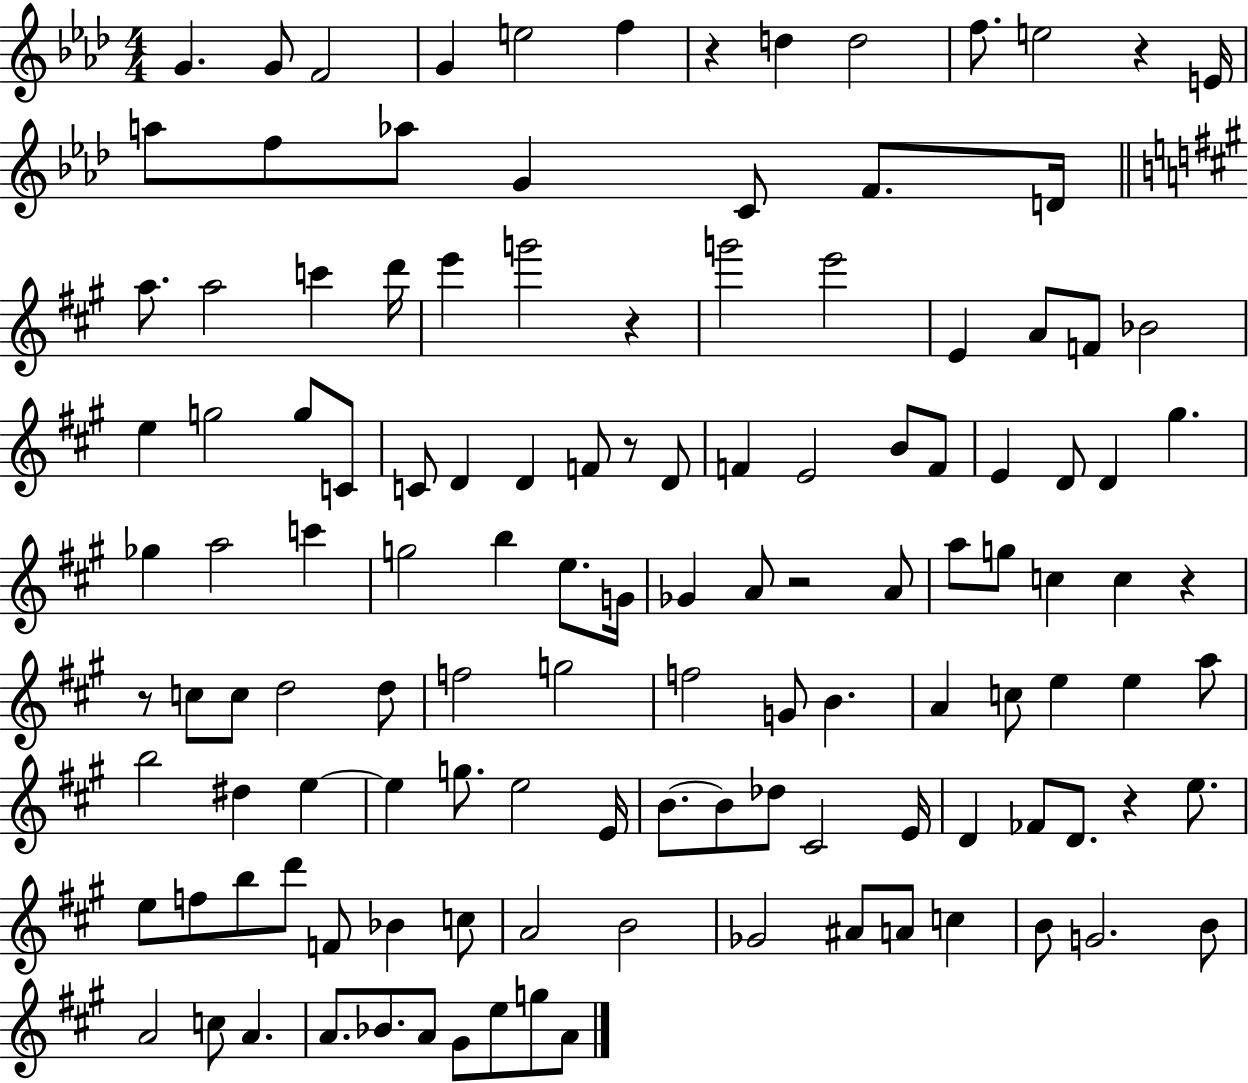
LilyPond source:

{
  \clef treble
  \numericTimeSignature
  \time 4/4
  \key aes \major
  g'4. g'8 f'2 | g'4 e''2 f''4 | r4 d''4 d''2 | f''8. e''2 r4 e'16 | \break a''8 f''8 aes''8 g'4 c'8 f'8. d'16 | \bar "||" \break \key a \major a''8. a''2 c'''4 d'''16 | e'''4 g'''2 r4 | g'''2 e'''2 | e'4 a'8 f'8 bes'2 | \break e''4 g''2 g''8 c'8 | c'8 d'4 d'4 f'8 r8 d'8 | f'4 e'2 b'8 f'8 | e'4 d'8 d'4 gis''4. | \break ges''4 a''2 c'''4 | g''2 b''4 e''8. g'16 | ges'4 a'8 r2 a'8 | a''8 g''8 c''4 c''4 r4 | \break r8 c''8 c''8 d''2 d''8 | f''2 g''2 | f''2 g'8 b'4. | a'4 c''8 e''4 e''4 a''8 | \break b''2 dis''4 e''4~ | e''4 g''8. e''2 e'16 | b'8.~ b'8 des''8 cis'2 e'16 | d'4 fes'8 d'8. r4 e''8. | \break e''8 f''8 b''8 d'''8 f'8 bes'4 c''8 | a'2 b'2 | ges'2 ais'8 a'8 c''4 | b'8 g'2. b'8 | \break a'2 c''8 a'4. | a'8. bes'8. a'8 gis'8 e''8 g''8 a'8 | \bar "|."
}